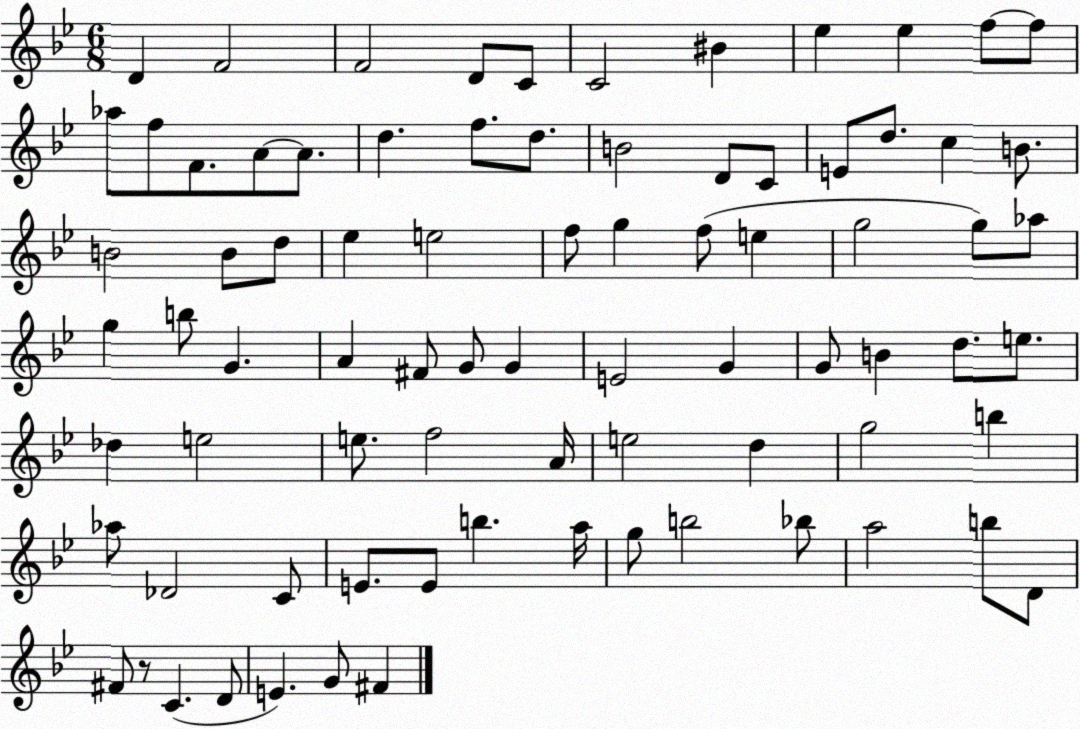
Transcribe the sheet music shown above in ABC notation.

X:1
T:
M:6/8
L:1/8
K:Bb
D2 F4 | F4 D C | C4 ^B2 | e2 e2 f- f |
_a f F3/2 =A- =A3/2 | d3 f3/2 d3/2 | =B4 D C | =E d3/2 c2 =B3/2 |
=B4 =B d | e2 =e4 | f g2 (f =e2 | g4 g) _a |
g2 =b G3 | A2 ^F G G2 | =E4 G2 | G =B2 d3/2 =e3/2 |
_d2 =e4 | =e3/2 f4 A/2 | =e4 d2 | g4 =b2 |
_a _D4 C | =E3/2 =E =b3 a/2 | g =b4 _b | a4 =b D |
^F z (C3 D | =E3) G ^F2 |]